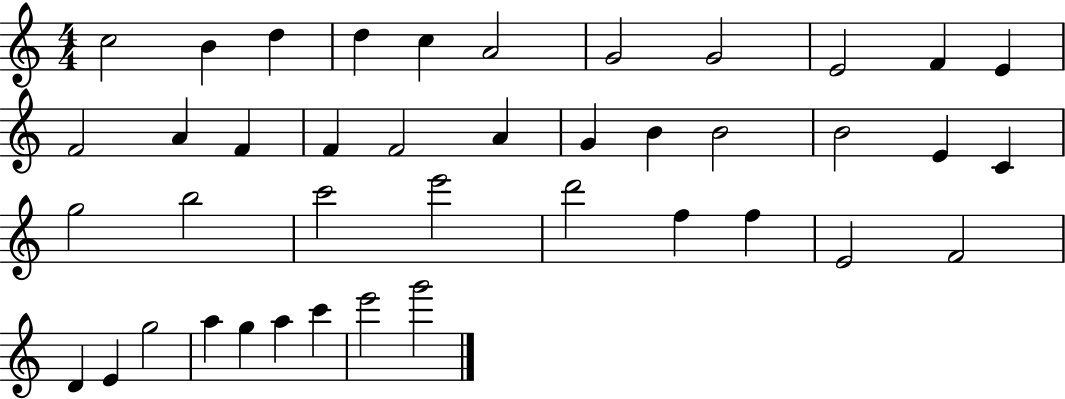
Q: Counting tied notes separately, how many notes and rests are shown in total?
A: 41